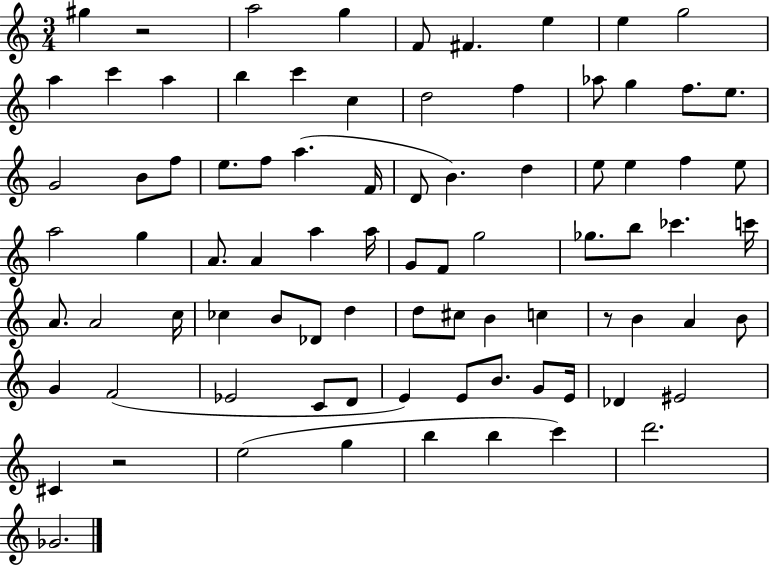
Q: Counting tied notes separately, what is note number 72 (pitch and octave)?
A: Db4